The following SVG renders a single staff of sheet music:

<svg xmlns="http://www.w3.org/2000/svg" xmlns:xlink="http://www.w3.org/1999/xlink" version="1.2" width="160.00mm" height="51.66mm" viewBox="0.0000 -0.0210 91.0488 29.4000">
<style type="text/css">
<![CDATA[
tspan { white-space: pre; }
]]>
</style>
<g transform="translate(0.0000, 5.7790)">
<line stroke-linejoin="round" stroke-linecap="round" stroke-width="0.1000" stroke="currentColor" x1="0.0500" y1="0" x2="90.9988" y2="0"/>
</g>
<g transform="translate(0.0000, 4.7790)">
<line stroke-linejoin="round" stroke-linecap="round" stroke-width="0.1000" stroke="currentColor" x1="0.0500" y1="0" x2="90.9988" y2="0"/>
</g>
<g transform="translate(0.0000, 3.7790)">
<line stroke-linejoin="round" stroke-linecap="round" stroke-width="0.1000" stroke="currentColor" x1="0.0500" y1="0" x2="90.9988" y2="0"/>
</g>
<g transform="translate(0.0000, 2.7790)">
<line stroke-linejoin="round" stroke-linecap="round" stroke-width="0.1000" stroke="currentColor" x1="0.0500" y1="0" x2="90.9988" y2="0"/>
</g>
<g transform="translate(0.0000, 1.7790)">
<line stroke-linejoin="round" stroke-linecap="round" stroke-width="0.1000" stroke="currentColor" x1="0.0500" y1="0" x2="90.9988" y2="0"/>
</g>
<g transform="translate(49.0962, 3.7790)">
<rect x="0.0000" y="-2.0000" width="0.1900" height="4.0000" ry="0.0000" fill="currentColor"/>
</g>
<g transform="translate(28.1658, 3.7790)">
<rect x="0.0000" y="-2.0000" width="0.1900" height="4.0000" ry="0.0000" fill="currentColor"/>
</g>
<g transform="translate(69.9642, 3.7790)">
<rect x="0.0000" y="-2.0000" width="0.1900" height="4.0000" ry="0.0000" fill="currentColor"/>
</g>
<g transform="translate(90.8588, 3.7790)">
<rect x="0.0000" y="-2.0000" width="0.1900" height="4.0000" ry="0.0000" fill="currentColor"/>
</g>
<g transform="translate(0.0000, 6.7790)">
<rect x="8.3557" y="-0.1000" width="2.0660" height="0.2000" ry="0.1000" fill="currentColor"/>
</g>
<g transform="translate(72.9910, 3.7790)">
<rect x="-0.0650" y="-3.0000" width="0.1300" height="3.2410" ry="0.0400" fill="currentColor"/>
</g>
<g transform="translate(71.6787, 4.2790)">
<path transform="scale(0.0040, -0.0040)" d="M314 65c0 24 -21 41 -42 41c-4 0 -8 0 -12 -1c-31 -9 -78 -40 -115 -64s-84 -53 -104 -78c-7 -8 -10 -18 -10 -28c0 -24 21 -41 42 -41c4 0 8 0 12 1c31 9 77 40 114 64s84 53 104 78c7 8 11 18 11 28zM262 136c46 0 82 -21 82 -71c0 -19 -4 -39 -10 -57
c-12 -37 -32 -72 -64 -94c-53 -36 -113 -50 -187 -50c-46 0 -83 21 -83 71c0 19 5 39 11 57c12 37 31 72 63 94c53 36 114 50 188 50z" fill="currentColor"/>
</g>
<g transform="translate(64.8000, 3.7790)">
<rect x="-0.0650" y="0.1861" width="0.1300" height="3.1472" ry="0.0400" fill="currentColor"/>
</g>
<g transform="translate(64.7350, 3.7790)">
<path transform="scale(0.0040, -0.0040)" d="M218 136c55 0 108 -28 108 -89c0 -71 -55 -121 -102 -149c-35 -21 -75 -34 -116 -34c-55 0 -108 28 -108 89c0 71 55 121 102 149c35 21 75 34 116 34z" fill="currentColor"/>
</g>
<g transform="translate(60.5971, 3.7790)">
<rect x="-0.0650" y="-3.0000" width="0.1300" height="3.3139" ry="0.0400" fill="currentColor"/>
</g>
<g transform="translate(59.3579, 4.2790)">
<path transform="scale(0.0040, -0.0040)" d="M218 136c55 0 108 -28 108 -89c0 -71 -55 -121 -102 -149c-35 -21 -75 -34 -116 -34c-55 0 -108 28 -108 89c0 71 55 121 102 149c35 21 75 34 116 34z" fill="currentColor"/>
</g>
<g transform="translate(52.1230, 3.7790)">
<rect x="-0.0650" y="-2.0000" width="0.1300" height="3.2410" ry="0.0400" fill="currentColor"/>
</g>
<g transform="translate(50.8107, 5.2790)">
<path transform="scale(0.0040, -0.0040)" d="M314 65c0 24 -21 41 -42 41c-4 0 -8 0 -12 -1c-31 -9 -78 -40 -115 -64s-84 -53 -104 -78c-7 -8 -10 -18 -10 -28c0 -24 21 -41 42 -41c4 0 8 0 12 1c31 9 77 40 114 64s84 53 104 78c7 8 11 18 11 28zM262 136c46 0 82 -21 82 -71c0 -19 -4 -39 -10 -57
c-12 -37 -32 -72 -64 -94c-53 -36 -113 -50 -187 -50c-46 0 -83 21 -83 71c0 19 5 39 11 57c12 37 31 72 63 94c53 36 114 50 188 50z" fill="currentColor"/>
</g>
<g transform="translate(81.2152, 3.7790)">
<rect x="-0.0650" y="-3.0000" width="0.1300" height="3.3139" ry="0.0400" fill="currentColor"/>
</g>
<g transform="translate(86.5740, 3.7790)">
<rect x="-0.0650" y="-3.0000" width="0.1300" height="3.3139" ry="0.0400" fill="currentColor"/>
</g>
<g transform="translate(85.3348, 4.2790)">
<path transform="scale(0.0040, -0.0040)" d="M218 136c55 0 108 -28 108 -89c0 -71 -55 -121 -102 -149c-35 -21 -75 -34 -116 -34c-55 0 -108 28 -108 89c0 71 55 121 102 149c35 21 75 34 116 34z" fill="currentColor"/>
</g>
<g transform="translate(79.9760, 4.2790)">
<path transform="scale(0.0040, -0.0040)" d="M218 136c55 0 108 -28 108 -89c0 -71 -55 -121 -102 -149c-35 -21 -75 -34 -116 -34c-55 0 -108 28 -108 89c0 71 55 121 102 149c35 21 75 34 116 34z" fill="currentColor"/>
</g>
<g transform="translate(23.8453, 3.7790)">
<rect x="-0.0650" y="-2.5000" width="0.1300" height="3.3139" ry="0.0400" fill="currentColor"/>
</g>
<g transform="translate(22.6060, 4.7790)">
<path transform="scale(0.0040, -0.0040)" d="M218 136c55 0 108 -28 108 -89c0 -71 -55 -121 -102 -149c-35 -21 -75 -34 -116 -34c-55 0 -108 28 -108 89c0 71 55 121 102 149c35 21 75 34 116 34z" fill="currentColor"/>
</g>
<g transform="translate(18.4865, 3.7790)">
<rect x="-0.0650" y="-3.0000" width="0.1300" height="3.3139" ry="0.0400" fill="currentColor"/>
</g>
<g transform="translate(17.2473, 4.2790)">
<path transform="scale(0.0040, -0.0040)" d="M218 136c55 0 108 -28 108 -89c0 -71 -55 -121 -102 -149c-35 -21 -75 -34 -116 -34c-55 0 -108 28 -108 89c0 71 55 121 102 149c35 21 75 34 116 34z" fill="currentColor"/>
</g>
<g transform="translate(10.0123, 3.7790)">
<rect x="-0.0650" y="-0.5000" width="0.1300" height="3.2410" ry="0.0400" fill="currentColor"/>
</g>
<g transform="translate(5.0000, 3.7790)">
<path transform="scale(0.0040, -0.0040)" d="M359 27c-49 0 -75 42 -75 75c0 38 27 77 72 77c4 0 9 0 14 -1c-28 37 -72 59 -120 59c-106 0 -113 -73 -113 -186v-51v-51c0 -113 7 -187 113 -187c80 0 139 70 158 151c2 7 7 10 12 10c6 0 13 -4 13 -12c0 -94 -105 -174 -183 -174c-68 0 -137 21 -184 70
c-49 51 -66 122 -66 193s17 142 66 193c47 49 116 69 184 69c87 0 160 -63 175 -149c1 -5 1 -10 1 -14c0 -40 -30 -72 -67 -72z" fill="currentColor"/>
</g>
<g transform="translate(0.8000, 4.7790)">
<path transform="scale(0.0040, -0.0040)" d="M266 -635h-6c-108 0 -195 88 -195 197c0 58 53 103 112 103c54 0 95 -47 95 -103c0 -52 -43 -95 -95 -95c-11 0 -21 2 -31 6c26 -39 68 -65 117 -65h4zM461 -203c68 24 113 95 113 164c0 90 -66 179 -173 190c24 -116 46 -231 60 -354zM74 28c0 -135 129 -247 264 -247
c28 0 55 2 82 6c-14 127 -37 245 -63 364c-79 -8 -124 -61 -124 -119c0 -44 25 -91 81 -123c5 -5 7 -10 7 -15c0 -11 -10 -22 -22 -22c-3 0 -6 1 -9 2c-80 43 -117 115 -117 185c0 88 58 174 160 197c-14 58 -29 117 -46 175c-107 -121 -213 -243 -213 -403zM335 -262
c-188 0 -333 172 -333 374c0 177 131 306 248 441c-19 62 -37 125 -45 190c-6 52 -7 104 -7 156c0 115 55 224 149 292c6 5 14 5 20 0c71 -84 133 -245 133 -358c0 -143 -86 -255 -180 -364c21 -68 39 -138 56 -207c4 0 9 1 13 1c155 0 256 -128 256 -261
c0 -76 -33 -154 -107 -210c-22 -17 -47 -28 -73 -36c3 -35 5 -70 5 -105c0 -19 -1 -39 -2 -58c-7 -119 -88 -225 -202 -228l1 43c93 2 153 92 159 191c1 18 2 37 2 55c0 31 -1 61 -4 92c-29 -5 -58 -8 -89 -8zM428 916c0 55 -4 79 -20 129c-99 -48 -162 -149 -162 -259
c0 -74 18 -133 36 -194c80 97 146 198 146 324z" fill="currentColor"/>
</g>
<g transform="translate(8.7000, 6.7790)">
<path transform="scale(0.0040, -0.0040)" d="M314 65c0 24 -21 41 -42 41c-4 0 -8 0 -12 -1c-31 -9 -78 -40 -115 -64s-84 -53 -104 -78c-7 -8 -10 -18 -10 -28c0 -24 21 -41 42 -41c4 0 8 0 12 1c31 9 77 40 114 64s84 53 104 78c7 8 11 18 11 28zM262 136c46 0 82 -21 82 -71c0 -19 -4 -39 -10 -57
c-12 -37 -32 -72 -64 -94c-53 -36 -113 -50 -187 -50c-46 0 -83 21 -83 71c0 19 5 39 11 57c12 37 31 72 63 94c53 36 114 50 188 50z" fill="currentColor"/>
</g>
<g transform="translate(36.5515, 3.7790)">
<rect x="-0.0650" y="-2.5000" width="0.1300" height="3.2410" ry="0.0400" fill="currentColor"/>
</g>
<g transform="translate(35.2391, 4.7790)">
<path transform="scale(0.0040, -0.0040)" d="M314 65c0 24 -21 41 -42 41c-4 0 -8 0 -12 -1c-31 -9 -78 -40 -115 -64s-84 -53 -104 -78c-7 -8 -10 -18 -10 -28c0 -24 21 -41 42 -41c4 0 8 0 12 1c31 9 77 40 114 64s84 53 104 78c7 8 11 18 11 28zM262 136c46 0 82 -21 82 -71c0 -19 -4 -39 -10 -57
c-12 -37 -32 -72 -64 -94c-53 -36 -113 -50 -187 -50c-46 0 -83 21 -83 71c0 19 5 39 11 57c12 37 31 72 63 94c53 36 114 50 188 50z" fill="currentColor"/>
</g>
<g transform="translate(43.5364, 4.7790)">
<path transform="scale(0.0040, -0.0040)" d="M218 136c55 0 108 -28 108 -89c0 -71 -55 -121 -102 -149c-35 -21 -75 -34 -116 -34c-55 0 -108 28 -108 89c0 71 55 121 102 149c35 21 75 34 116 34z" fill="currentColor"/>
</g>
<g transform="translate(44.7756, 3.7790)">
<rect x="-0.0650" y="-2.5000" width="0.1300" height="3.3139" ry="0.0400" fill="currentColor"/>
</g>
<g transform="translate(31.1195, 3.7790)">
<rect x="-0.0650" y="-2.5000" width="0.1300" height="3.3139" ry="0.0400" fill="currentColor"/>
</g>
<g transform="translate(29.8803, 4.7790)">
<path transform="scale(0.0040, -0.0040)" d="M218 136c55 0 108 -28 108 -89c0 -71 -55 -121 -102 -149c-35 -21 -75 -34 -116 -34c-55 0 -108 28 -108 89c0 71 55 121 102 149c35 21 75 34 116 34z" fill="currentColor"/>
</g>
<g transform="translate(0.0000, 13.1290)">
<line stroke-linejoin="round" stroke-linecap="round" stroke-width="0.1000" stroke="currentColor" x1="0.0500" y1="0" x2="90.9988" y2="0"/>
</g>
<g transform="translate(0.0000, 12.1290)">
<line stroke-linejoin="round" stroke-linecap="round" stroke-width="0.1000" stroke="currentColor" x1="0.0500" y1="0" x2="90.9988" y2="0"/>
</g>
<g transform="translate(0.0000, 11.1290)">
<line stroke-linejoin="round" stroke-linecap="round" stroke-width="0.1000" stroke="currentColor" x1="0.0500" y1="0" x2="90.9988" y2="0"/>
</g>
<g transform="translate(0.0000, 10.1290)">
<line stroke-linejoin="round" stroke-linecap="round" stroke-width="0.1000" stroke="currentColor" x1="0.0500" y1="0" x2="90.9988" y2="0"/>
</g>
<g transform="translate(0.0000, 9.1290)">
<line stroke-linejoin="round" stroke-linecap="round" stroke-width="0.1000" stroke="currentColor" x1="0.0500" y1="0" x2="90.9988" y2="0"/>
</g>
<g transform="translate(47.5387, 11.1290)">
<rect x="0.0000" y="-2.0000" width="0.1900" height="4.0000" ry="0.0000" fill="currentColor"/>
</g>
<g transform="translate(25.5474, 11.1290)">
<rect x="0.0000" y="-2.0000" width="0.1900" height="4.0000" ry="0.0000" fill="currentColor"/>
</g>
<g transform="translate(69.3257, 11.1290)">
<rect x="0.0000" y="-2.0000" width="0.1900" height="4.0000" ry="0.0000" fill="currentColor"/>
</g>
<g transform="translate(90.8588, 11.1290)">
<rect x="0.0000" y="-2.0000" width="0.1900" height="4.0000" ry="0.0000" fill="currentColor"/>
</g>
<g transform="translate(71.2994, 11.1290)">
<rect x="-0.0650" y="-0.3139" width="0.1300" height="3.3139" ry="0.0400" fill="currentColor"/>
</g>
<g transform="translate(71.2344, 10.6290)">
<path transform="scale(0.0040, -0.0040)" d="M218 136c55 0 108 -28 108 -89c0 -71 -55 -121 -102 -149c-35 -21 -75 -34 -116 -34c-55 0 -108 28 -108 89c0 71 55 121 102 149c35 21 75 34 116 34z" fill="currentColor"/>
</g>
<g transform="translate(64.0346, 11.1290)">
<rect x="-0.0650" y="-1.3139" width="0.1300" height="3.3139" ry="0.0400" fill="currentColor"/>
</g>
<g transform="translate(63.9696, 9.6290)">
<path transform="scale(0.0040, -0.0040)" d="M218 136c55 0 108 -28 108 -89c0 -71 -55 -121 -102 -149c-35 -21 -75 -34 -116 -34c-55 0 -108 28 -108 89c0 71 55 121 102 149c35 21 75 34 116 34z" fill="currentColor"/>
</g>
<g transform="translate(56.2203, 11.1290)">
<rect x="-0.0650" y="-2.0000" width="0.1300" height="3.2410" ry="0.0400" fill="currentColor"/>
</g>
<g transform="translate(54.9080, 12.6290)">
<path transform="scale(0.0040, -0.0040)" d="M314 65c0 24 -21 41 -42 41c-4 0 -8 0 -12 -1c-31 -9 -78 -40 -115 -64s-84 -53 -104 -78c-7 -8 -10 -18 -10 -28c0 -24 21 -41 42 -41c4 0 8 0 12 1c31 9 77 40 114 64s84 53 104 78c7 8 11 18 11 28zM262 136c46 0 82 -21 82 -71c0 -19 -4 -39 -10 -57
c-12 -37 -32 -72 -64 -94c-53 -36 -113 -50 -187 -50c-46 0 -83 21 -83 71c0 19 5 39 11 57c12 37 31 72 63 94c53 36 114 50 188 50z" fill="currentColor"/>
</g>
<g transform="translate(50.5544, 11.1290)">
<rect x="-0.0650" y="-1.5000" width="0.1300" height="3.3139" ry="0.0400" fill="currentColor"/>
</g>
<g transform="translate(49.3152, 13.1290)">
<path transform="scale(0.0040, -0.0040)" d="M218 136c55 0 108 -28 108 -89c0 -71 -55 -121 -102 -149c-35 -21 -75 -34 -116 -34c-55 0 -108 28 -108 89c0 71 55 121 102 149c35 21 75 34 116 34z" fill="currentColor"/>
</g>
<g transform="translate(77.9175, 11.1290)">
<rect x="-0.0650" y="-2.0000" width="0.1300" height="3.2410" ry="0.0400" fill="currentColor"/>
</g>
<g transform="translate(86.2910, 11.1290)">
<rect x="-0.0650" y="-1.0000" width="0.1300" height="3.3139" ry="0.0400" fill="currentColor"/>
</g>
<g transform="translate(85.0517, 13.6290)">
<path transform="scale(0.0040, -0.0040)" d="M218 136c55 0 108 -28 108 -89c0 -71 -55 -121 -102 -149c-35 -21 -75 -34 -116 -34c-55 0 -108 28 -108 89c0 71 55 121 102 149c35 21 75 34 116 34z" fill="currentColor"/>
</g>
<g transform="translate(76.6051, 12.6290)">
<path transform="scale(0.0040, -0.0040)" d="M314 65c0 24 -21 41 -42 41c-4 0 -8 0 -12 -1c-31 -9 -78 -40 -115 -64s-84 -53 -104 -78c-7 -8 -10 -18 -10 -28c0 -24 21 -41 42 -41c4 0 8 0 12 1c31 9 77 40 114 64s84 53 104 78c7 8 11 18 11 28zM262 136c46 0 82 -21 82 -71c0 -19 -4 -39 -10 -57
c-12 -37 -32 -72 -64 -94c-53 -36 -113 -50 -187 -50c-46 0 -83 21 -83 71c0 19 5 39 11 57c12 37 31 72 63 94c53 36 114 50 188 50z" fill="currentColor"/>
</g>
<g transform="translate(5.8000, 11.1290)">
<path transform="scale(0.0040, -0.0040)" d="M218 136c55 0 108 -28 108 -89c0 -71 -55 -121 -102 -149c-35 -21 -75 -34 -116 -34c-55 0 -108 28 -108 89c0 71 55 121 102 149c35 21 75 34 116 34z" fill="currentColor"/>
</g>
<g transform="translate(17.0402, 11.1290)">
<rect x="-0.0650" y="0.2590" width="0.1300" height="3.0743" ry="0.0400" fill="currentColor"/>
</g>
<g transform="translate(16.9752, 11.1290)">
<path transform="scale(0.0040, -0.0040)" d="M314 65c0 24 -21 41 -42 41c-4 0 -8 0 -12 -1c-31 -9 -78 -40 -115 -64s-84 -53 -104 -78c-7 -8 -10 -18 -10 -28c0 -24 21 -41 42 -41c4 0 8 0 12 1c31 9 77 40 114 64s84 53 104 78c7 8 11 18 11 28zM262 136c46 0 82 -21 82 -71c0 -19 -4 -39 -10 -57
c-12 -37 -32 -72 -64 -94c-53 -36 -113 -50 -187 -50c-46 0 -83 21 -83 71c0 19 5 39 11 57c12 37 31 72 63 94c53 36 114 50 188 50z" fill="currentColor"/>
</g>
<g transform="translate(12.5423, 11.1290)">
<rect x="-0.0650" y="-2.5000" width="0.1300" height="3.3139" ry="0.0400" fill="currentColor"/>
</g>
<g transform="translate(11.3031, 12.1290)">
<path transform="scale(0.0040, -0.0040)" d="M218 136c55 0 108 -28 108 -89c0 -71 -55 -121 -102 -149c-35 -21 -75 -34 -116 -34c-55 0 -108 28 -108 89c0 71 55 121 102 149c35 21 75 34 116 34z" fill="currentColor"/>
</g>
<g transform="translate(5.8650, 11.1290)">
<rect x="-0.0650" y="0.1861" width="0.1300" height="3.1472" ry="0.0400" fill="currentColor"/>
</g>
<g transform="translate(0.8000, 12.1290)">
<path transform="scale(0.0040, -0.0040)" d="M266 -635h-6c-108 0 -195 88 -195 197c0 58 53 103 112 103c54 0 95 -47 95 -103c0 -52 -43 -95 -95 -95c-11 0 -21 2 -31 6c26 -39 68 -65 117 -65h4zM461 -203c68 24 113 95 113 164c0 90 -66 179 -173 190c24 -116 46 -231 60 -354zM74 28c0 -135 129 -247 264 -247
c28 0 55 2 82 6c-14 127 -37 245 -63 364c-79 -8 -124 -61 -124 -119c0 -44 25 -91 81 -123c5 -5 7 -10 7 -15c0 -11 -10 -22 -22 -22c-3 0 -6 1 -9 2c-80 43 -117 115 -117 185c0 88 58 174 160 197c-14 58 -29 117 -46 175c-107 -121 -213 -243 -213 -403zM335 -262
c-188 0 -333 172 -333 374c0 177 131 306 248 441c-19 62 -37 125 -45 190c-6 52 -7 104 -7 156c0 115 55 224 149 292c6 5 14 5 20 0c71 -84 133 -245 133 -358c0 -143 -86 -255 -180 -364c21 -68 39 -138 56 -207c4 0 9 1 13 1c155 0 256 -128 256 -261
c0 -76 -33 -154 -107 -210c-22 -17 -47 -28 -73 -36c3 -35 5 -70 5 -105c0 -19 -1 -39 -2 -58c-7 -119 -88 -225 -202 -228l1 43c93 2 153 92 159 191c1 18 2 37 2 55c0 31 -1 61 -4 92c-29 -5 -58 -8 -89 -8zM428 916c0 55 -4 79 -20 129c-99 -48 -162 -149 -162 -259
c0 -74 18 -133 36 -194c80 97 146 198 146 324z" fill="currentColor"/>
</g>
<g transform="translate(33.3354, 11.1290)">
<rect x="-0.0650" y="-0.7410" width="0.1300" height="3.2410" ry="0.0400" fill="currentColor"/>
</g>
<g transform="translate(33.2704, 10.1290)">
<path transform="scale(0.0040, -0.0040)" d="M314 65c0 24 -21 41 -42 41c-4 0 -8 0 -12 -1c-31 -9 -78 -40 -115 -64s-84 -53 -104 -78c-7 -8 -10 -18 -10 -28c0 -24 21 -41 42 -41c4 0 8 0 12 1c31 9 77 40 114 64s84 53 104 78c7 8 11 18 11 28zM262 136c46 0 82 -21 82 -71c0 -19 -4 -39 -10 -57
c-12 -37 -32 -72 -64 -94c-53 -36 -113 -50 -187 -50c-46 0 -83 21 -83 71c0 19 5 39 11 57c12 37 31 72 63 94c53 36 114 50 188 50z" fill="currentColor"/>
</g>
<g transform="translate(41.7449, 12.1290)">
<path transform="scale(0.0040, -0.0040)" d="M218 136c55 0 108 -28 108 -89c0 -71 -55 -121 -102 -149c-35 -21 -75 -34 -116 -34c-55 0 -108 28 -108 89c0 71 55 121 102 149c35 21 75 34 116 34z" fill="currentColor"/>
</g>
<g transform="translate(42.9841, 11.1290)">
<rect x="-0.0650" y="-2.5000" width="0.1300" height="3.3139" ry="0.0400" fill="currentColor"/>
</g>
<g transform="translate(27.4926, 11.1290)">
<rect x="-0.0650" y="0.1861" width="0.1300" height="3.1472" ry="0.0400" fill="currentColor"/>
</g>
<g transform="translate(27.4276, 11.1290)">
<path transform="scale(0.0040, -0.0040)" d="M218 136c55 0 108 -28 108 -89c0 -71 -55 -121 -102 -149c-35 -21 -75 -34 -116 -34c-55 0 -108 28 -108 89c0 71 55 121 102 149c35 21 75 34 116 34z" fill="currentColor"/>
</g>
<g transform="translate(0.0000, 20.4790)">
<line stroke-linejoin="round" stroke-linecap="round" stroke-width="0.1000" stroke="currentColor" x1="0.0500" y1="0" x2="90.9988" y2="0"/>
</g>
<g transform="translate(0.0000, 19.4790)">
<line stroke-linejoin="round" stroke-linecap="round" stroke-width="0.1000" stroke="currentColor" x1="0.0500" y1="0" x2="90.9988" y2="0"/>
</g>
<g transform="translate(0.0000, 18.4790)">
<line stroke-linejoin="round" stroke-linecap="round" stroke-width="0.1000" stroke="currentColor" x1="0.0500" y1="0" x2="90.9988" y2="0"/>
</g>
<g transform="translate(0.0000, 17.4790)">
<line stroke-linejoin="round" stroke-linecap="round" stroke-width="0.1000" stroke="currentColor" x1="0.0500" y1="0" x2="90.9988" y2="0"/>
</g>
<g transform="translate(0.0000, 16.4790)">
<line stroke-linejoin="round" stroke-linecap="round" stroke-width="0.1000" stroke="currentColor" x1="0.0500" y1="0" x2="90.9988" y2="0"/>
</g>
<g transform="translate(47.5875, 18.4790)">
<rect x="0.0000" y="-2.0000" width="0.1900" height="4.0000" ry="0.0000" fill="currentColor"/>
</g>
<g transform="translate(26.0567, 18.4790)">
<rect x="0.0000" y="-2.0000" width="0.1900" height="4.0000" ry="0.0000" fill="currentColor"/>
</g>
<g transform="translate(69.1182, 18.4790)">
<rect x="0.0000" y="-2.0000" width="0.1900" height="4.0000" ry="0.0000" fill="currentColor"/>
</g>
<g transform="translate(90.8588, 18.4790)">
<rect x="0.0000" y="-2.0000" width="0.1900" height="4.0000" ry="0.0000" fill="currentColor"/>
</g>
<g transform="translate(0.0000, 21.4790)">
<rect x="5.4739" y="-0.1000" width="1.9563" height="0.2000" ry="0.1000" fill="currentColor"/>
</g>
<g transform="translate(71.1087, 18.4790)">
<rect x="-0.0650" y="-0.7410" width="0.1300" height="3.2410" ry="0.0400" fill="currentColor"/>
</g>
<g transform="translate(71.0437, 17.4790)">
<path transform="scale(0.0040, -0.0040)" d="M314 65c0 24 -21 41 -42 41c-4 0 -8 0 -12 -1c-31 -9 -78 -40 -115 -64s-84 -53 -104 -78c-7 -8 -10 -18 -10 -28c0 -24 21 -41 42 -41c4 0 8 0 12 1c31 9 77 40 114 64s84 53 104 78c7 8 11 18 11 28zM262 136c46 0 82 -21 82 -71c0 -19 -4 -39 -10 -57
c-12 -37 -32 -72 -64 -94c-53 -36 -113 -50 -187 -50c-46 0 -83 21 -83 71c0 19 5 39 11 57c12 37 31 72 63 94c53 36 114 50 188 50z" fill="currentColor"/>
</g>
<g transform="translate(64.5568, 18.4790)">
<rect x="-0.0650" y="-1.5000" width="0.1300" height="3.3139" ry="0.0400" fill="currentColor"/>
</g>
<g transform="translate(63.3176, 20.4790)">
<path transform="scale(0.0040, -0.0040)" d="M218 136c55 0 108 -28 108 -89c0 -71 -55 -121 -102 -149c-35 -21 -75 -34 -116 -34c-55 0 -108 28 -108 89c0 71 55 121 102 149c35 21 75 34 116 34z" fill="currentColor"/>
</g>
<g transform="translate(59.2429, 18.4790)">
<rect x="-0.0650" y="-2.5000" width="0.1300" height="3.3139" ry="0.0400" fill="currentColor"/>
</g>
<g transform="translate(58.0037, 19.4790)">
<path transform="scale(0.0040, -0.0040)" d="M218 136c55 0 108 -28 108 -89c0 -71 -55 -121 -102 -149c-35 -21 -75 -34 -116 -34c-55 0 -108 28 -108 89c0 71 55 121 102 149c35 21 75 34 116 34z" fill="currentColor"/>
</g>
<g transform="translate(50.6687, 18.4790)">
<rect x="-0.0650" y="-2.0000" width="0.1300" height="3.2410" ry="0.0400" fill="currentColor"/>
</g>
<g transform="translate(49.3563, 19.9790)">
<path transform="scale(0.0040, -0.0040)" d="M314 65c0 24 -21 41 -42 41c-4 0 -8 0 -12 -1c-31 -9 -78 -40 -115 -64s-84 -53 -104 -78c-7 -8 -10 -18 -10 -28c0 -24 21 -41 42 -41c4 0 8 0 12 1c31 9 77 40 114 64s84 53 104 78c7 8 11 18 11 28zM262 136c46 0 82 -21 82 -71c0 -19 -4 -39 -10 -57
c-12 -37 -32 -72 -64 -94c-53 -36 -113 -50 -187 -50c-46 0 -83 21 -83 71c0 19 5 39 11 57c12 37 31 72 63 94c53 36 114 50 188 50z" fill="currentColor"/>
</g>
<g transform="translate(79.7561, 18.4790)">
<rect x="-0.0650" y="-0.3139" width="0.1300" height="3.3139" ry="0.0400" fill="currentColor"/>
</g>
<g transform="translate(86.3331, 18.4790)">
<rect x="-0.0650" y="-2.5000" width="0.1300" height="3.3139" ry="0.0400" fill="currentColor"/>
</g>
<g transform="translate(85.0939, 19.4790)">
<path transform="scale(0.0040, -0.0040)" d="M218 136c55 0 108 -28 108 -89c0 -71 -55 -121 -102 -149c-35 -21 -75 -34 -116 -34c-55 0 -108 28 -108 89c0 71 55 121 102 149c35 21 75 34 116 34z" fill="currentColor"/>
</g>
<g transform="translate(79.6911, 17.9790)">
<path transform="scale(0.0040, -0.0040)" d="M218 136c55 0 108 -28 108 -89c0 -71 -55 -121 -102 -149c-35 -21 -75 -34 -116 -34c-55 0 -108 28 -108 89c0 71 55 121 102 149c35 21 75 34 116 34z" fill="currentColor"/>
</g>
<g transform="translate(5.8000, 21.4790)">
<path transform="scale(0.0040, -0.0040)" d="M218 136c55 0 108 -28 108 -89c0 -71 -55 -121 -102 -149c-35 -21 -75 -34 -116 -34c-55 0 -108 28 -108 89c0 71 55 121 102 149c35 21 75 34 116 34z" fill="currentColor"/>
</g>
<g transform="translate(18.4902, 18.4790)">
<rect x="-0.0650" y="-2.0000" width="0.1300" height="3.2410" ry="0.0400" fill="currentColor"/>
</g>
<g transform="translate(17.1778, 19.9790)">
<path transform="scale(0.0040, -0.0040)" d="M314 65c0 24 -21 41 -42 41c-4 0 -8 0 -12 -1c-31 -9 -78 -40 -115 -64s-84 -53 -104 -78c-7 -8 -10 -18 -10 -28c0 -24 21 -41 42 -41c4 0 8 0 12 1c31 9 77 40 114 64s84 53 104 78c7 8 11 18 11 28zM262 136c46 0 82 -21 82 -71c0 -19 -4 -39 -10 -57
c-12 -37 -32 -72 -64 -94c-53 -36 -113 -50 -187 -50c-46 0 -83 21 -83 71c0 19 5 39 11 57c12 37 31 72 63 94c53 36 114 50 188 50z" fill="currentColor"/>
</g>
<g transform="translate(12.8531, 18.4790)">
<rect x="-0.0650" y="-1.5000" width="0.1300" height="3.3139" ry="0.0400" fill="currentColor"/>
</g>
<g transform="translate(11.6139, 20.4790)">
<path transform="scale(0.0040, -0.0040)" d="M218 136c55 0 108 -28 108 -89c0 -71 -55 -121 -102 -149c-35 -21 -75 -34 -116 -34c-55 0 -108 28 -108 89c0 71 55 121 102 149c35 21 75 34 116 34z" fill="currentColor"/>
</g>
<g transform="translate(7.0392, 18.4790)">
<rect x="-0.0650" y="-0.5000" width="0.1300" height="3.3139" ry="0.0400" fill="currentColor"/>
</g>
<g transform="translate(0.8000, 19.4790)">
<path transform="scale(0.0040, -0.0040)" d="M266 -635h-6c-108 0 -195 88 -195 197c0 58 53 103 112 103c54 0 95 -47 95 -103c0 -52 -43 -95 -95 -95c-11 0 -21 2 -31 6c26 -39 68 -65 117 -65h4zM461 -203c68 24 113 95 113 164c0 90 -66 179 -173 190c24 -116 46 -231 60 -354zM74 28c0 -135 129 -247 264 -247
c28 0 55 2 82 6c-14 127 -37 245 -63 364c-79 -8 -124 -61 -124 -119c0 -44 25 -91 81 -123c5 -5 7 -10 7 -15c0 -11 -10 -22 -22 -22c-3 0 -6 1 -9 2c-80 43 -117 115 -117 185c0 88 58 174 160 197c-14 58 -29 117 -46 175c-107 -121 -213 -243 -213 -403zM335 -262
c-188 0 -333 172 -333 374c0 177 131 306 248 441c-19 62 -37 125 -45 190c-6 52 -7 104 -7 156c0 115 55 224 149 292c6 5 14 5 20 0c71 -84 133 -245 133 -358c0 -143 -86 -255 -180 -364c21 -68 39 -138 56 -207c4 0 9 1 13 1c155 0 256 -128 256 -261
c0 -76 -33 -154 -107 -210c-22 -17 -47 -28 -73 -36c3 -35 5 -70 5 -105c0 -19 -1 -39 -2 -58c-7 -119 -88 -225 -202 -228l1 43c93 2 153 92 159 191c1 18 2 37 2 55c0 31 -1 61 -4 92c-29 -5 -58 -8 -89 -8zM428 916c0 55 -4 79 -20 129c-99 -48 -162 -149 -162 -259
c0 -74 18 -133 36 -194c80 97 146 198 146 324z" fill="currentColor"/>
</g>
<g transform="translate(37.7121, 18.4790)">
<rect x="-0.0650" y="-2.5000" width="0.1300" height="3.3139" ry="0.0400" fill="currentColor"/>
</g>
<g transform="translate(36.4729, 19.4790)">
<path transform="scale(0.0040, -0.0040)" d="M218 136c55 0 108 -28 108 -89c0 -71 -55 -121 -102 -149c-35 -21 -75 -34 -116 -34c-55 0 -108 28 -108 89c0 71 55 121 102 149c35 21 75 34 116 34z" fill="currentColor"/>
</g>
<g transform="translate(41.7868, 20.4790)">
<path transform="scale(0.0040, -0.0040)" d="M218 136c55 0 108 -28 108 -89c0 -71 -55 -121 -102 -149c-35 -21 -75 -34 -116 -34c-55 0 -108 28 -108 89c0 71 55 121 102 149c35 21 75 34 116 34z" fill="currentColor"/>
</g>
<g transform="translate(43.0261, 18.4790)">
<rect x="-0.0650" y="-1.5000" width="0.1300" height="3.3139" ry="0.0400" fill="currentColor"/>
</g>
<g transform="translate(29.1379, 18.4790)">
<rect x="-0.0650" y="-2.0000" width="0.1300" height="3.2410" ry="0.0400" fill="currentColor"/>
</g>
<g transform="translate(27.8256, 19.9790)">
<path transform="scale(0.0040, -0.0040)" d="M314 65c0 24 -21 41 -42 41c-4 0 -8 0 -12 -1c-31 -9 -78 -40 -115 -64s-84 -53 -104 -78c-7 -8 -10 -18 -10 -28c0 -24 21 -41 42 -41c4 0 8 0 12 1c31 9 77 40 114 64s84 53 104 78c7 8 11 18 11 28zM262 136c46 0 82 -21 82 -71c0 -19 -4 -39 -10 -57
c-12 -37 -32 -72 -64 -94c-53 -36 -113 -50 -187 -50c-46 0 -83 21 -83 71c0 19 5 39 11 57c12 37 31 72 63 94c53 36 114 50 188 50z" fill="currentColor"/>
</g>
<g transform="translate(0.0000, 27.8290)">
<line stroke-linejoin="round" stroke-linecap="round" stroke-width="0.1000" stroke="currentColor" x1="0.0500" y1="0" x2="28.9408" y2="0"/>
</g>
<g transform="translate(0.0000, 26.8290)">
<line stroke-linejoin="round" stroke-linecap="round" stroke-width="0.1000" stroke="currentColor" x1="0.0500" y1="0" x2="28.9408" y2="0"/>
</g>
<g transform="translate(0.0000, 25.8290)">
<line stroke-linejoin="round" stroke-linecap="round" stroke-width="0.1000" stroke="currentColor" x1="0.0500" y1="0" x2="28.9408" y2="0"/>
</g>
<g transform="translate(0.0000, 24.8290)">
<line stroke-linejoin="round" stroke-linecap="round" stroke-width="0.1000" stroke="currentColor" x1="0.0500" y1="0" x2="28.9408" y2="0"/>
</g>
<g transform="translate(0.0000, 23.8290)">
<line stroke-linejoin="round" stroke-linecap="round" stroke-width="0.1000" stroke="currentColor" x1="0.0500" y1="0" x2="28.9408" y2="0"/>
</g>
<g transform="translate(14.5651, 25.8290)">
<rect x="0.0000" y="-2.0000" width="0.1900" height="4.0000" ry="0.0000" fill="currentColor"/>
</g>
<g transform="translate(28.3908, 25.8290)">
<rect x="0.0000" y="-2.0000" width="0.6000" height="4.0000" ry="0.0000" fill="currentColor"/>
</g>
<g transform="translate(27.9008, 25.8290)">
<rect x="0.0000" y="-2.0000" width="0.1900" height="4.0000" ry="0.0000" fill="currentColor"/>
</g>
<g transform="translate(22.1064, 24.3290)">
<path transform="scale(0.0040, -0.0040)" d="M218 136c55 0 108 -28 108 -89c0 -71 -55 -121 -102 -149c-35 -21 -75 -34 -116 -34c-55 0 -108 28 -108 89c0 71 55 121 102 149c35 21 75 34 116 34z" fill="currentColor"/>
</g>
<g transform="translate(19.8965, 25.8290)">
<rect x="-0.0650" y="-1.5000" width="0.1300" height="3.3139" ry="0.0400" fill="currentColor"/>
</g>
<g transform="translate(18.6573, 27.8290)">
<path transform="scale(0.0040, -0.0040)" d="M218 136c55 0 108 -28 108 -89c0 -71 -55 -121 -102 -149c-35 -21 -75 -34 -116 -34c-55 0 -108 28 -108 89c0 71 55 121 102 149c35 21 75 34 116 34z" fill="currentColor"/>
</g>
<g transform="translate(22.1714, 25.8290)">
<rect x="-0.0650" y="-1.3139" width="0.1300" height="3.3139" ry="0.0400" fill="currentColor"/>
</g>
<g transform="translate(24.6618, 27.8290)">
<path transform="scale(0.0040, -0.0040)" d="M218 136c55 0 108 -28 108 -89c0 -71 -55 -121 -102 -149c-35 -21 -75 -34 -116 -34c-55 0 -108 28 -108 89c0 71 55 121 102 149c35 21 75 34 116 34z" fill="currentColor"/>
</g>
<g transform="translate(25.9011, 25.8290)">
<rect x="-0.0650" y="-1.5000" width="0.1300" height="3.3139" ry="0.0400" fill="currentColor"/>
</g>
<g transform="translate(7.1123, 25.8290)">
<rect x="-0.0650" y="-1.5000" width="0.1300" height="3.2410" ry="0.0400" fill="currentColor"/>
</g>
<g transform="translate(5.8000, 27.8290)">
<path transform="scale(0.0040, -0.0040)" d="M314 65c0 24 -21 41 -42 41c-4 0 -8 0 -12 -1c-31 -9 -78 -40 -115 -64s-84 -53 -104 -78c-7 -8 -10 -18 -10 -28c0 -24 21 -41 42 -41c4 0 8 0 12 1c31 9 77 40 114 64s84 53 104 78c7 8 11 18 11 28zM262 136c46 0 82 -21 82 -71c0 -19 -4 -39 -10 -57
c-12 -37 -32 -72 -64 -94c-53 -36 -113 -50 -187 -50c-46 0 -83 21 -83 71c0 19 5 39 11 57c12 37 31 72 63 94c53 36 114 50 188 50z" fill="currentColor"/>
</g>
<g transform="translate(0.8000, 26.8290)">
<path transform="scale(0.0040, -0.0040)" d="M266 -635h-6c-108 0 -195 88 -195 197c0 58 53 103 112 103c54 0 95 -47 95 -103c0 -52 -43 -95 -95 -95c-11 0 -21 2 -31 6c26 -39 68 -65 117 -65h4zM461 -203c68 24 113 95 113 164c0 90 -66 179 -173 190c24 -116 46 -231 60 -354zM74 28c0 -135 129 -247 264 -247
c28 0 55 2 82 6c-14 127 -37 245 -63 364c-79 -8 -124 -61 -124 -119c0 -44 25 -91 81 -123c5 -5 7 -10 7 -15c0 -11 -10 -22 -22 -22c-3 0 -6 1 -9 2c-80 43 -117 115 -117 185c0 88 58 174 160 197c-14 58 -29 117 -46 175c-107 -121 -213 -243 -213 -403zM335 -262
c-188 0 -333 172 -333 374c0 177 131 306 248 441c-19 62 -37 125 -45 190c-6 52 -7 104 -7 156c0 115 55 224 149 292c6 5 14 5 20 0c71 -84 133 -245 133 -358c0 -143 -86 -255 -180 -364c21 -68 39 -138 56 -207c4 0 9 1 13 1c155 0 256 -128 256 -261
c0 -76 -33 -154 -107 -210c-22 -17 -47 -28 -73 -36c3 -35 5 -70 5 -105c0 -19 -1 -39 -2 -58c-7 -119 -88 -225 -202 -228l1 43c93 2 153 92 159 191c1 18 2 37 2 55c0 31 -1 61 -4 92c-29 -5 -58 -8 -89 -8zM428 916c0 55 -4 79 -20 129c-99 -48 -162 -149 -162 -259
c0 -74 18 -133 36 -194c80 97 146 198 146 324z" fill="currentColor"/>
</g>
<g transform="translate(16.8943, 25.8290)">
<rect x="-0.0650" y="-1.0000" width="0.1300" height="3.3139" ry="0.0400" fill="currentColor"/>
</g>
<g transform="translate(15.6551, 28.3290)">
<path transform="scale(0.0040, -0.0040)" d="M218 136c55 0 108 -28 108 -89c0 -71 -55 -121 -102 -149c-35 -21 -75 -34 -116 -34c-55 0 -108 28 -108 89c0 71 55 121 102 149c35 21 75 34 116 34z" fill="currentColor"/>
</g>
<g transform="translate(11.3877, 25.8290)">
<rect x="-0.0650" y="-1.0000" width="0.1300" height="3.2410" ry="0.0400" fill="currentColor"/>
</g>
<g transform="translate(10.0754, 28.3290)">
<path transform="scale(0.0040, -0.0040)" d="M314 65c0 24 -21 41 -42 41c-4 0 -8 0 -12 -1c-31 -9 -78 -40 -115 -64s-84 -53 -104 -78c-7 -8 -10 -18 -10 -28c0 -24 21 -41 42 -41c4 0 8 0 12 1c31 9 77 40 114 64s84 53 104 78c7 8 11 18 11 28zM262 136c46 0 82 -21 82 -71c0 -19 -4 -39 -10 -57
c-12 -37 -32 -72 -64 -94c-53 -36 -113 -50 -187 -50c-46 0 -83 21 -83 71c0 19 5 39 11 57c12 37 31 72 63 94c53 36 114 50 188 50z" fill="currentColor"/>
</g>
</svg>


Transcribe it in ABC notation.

X:1
T:
M:C
L:1/8
K:C
C4 A2 G2 | G2 G4 G2 | F4 A2 B2 | A4 A2 A2 |
B2 G2 B4 | B2 d4 G2 | E2 F4 e2 | c2 F4 D2 |
C2 E2 F4 | F4 G2 E2 | F4 G2 E2 | d4 c2 G2 |
E4 D4 | D2 E2 e2 E2 |]